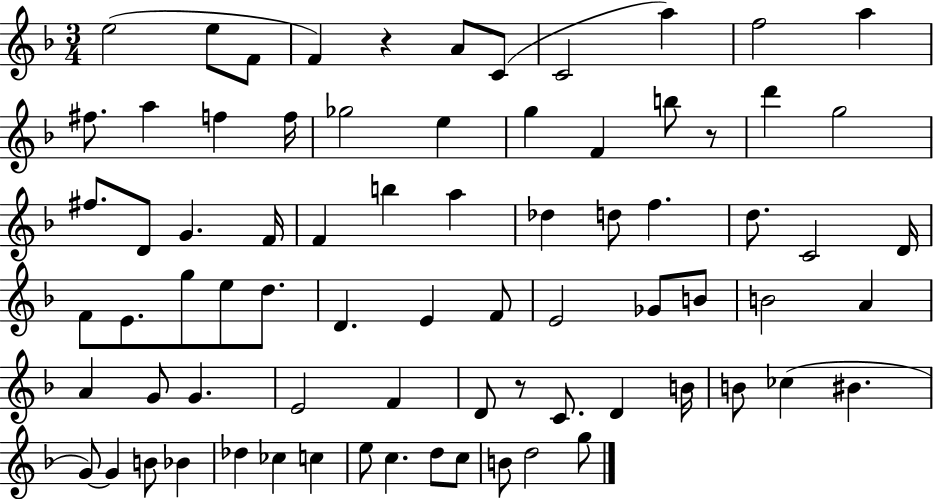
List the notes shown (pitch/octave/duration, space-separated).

E5/h E5/e F4/e F4/q R/q A4/e C4/e C4/h A5/q F5/h A5/q F#5/e. A5/q F5/q F5/s Gb5/h E5/q G5/q F4/q B5/e R/e D6/q G5/h F#5/e. D4/e G4/q. F4/s F4/q B5/q A5/q Db5/q D5/e F5/q. D5/e. C4/h D4/s F4/e E4/e. G5/e E5/e D5/e. D4/q. E4/q F4/e E4/h Gb4/e B4/e B4/h A4/q A4/q G4/e G4/q. E4/h F4/q D4/e R/e C4/e. D4/q B4/s B4/e Cb5/q B#4/q. G4/e G4/q B4/e Bb4/q Db5/q Cb5/q C5/q E5/e C5/q. D5/e C5/e B4/e D5/h G5/e